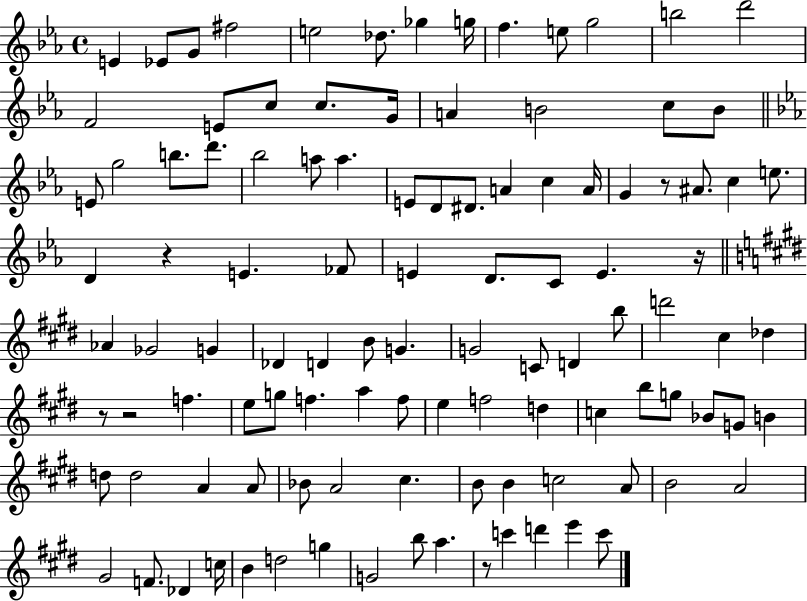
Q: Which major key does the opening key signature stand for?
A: Eb major